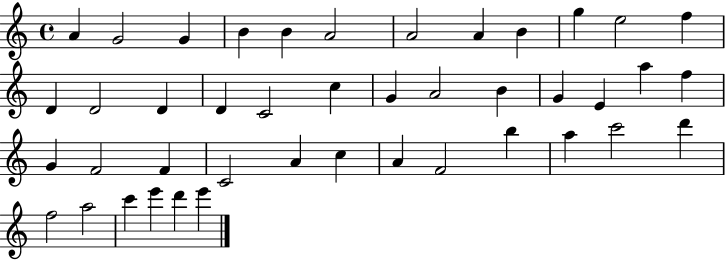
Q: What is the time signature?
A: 4/4